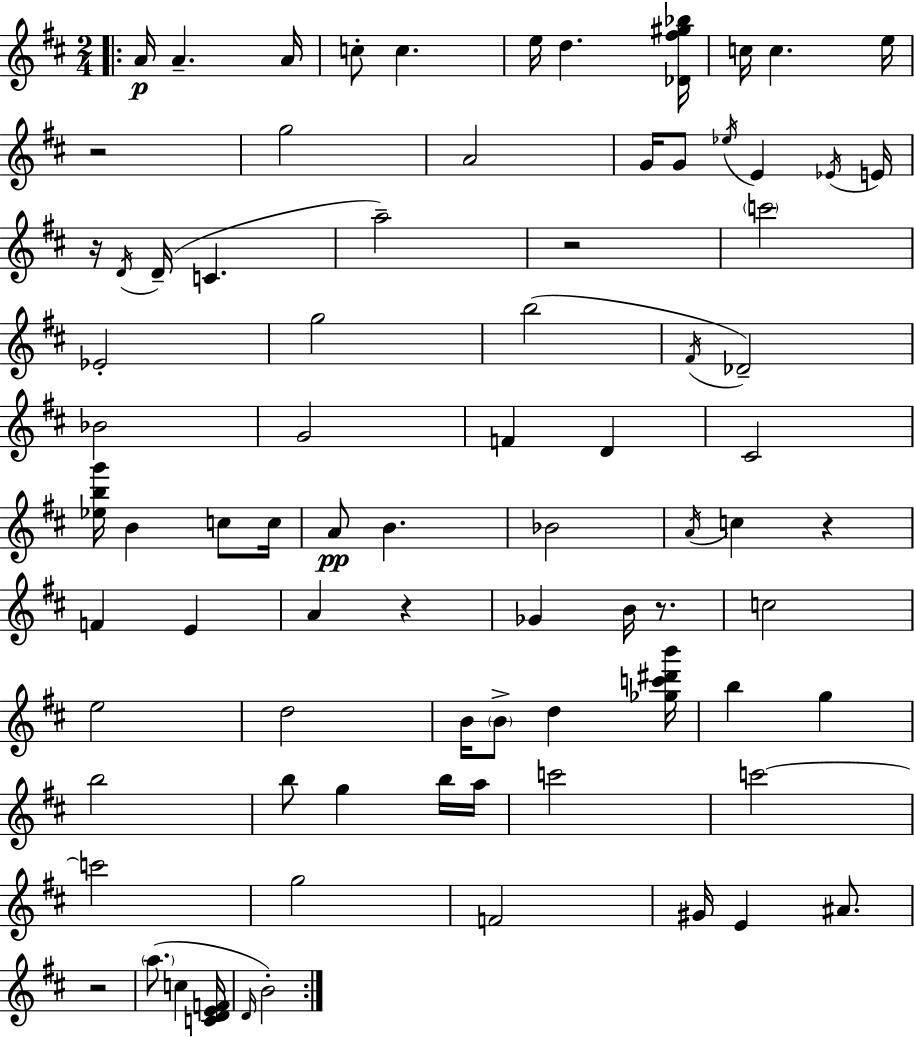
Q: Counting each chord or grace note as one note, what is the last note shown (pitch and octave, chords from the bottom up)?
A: B4